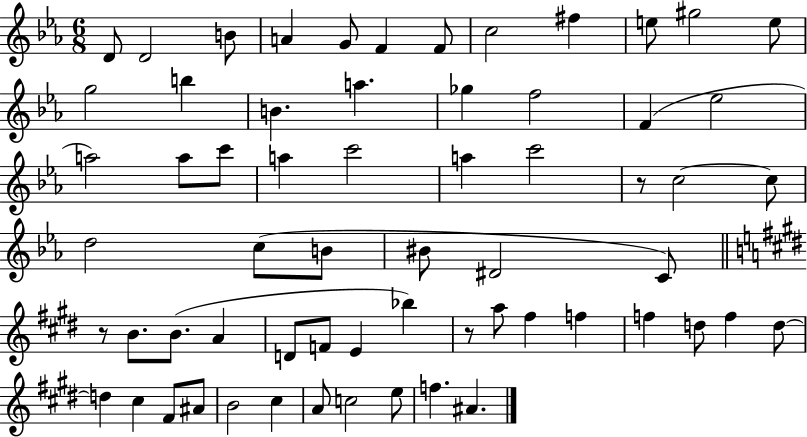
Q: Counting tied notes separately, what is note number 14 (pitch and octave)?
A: B5